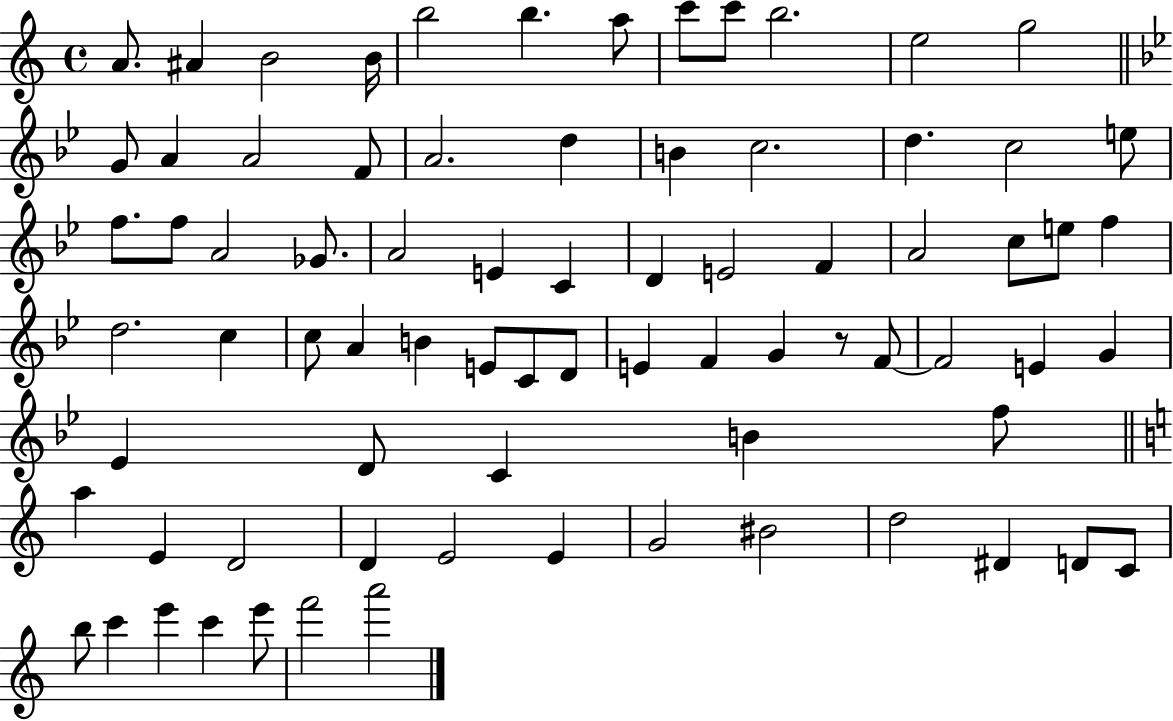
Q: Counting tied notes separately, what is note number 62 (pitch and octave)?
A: E4